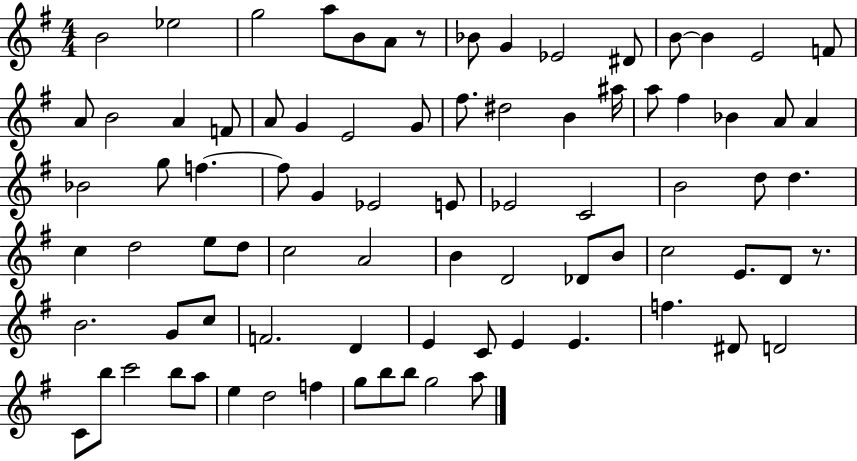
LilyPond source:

{
  \clef treble
  \numericTimeSignature
  \time 4/4
  \key g \major
  b'2 ees''2 | g''2 a''8 b'8 a'8 r8 | bes'8 g'4 ees'2 dis'8 | b'8~ b'4 e'2 f'8 | \break a'8 b'2 a'4 f'8 | a'8 g'4 e'2 g'8 | fis''8. dis''2 b'4 ais''16 | a''8 fis''4 bes'4 a'8 a'4 | \break bes'2 g''8 f''4.~ | f''8 g'4 ees'2 e'8 | ees'2 c'2 | b'2 d''8 d''4. | \break c''4 d''2 e''8 d''8 | c''2 a'2 | b'4 d'2 des'8 b'8 | c''2 e'8. d'8 r8. | \break b'2. g'8 c''8 | f'2. d'4 | e'4 c'8 e'4 e'4. | f''4. dis'8 d'2 | \break c'8 b''8 c'''2 b''8 a''8 | e''4 d''2 f''4 | g''8 b''8 b''8 g''2 a''8 | \bar "|."
}